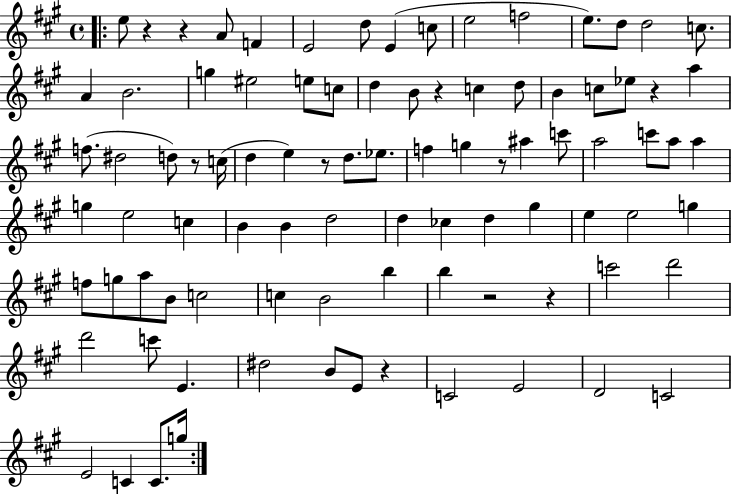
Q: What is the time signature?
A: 4/4